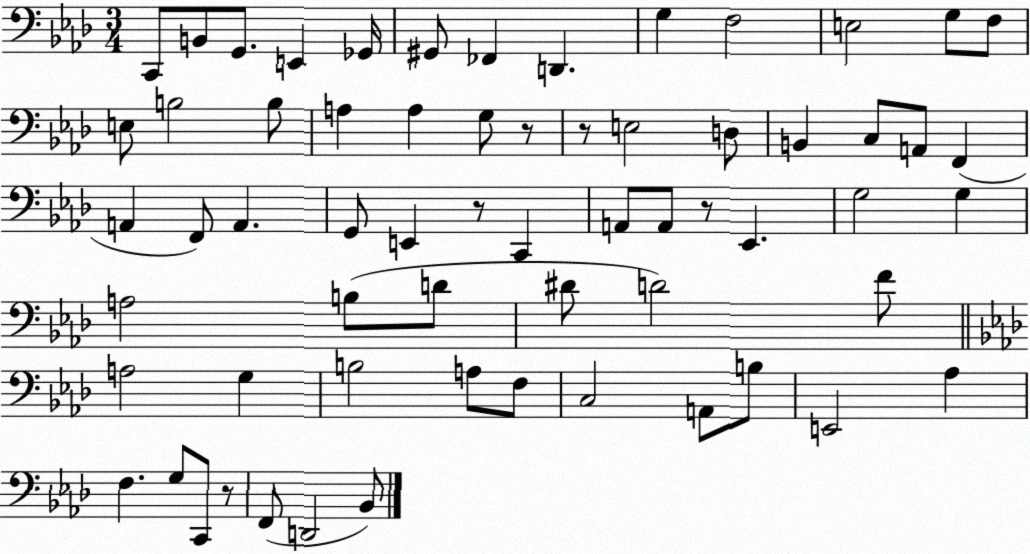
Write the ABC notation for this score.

X:1
T:
M:3/4
L:1/8
K:Ab clef=bass
C,, =B,, G,,3/2 =E,,2 _G,,/2 | ^G,, _F,,2 =D,,3 | G,2 F,4 | =E,4 G, F, |
=E, =B,4 =B, | =A,2 =A,2 G, z | z =E,4 =D, | =B,,2 C, =A,, (F,,2 |
=A,,2 F,,) =A,,3 | G,, =E,,2 z C,,2 | =A,, =A,, z E,,3 | G,4 G,2 |
=A,4 (=B, =D | ^D =D4) F ||
K:Ab clef=bass
=A,4 G,2 | =B,4 =A, F, | C,4 =A,, =B, | =E,,4 A,2 |
F,3 G, C,, z | (F,, =D,,4 B,,) |]